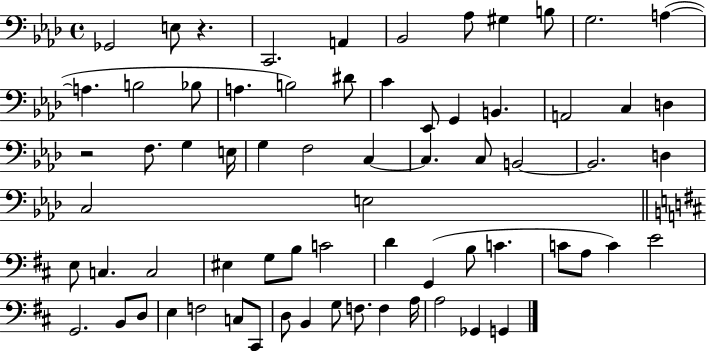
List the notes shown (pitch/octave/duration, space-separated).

Gb2/h E3/e R/q. C2/h. A2/q Bb2/h Ab3/e G#3/q B3/e G3/h. A3/q A3/q. B3/h Bb3/e A3/q. B3/h D#4/e C4/q Eb2/e G2/q B2/q. A2/h C3/q D3/q R/h F3/e. G3/q E3/s G3/q F3/h C3/q C3/q. C3/e B2/h B2/h. D3/q C3/h E3/h E3/e C3/q. C3/h E#3/q G3/e B3/e C4/h D4/q G2/q B3/e C4/q. C4/e A3/e C4/q E4/h G2/h. B2/e D3/e E3/q F3/h C3/e C#2/e D3/e B2/q G3/e F3/e. F3/q A3/s A3/h Gb2/q G2/q